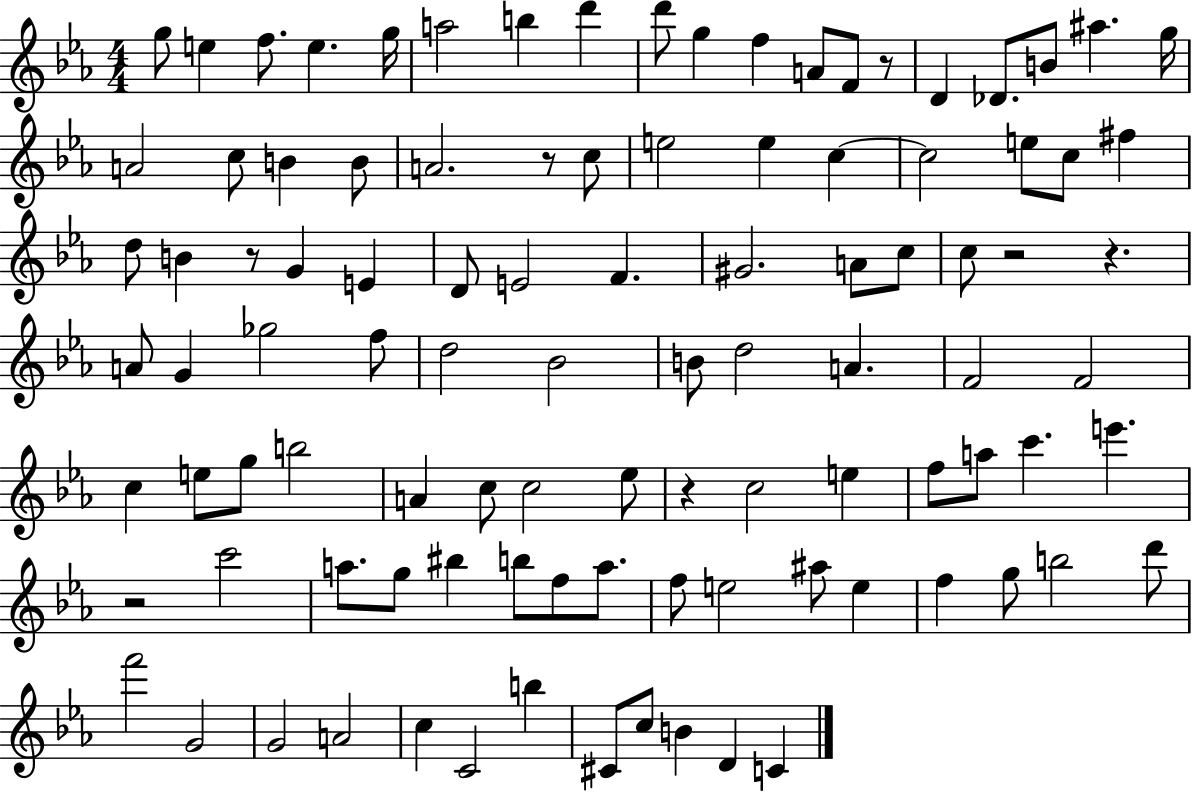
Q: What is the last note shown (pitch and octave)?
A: C4